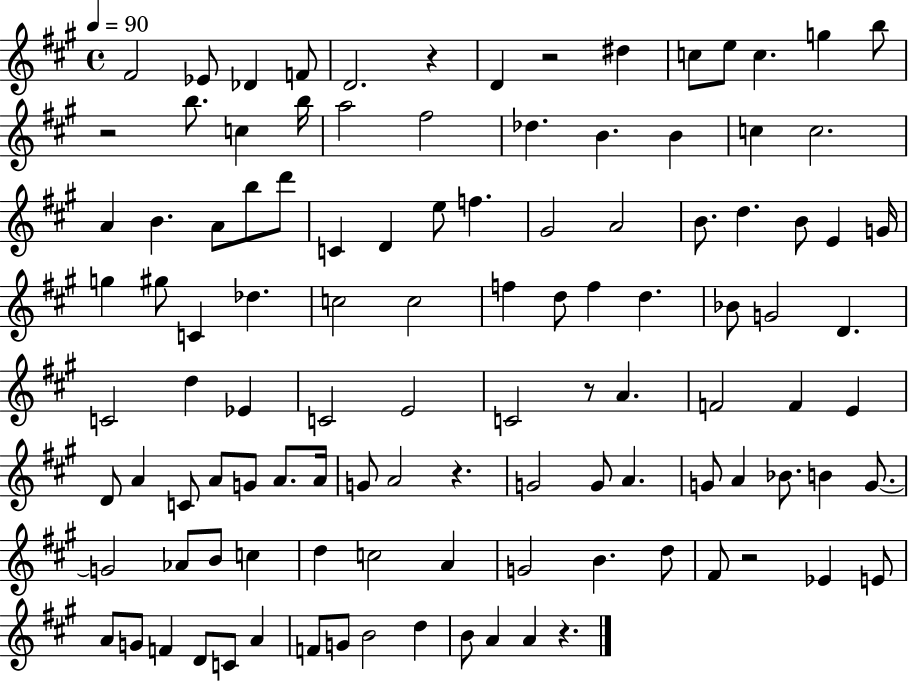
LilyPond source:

{
  \clef treble
  \time 4/4
  \defaultTimeSignature
  \key a \major
  \tempo 4 = 90
  fis'2 ees'8 des'4 f'8 | d'2. r4 | d'4 r2 dis''4 | c''8 e''8 c''4. g''4 b''8 | \break r2 b''8. c''4 b''16 | a''2 fis''2 | des''4. b'4. b'4 | c''4 c''2. | \break a'4 b'4. a'8 b''8 d'''8 | c'4 d'4 e''8 f''4. | gis'2 a'2 | b'8. d''4. b'8 e'4 g'16 | \break g''4 gis''8 c'4 des''4. | c''2 c''2 | f''4 d''8 f''4 d''4. | bes'8 g'2 d'4. | \break c'2 d''4 ees'4 | c'2 e'2 | c'2 r8 a'4. | f'2 f'4 e'4 | \break d'8 a'4 c'8 a'8 g'8 a'8. a'16 | g'8 a'2 r4. | g'2 g'8 a'4. | g'8 a'4 bes'8. b'4 g'8.~ | \break g'2 aes'8 b'8 c''4 | d''4 c''2 a'4 | g'2 b'4. d''8 | fis'8 r2 ees'4 e'8 | \break a'8 g'8 f'4 d'8 c'8 a'4 | f'8 g'8 b'2 d''4 | b'8 a'4 a'4 r4. | \bar "|."
}